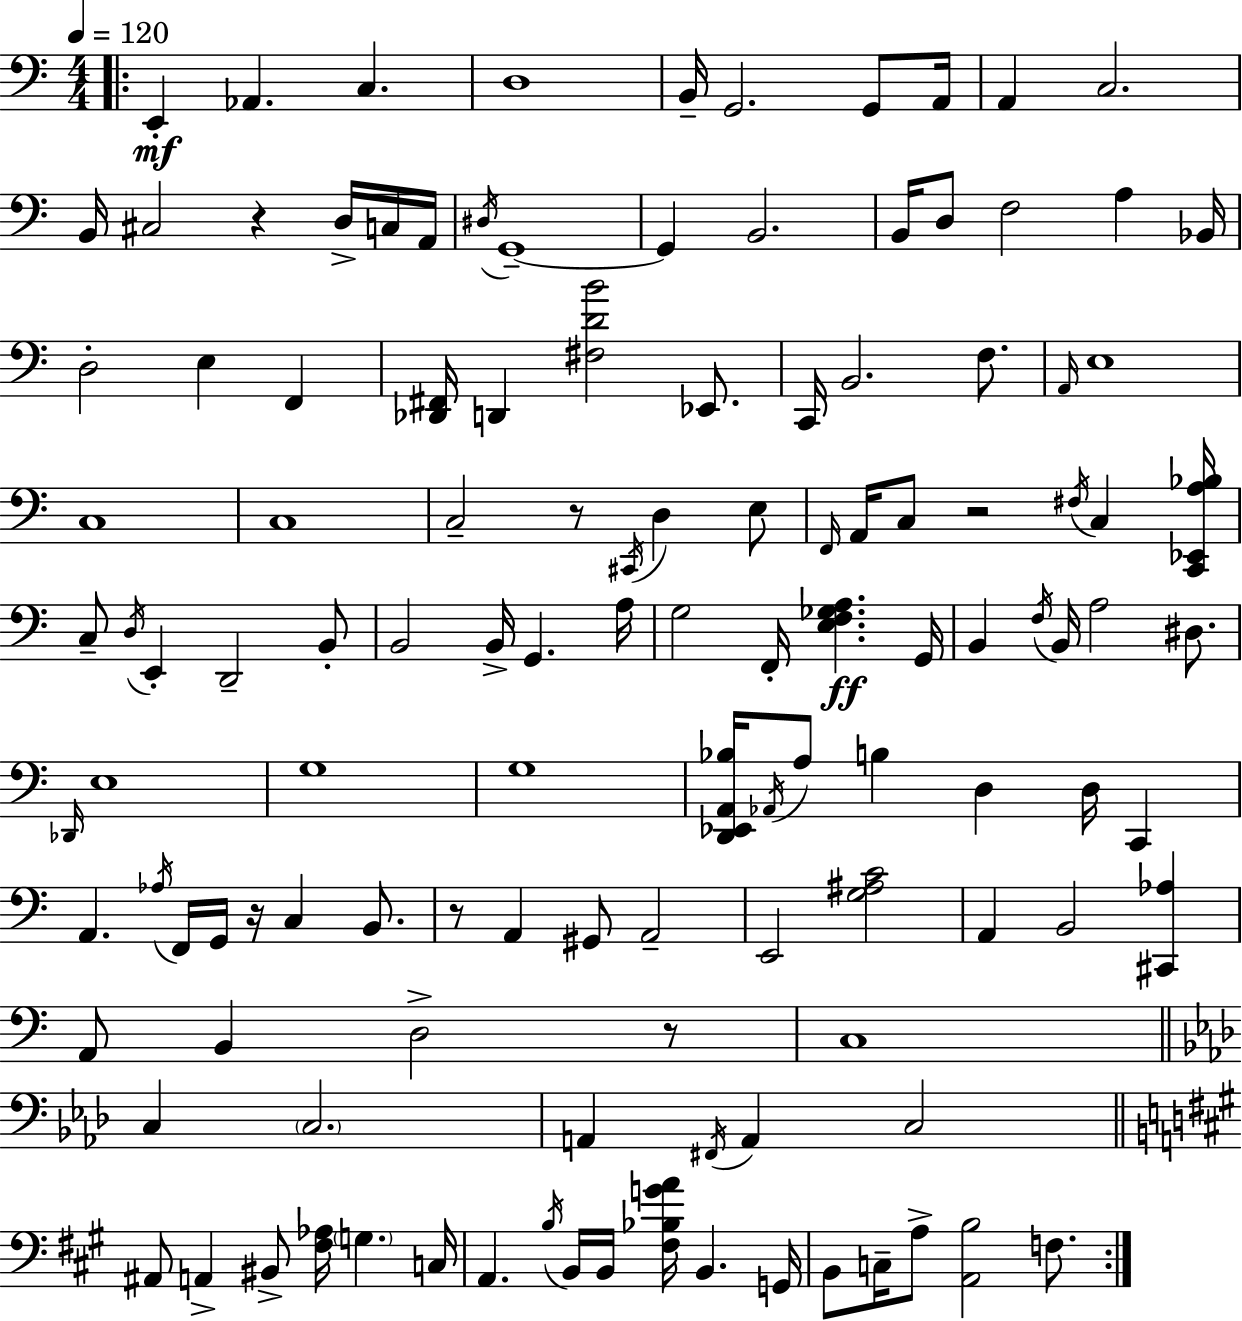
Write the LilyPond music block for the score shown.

{
  \clef bass
  \numericTimeSignature
  \time 4/4
  \key a \minor
  \tempo 4 = 120
  \repeat volta 2 { \bar ".|:" e,4-.\mf aes,4. c4. | d1 | b,16-- g,2. g,8 a,16 | a,4 c2. | \break b,16 cis2 r4 d16-> c16 a,16 | \acciaccatura { dis16 } g,1--~ | g,4 b,2. | b,16 d8 f2 a4 bes,16 | \break d2-. e4 f,4 | <des, fis,>16 d,4 <fis d' b'>2 ees,8. | c,16 b,2. f8. | \grace { a,16 } e1 | \break c1 | c1 | c2-- r8 \acciaccatura { cis,16 } d4 e8 | \grace { f,16 } a,16 c8 r2 \acciaccatura { fis16 } c4 <c, ees, a bes>16 | \break c8-- \acciaccatura { d16 } e,4-. d,2-- b,8-. | b,2 b,16-> g,4. a16 | g2 f,16-. <e f ges a>4.\ff g,16 | b,4 \acciaccatura { f16 } b,16 a2 dis8. | \break \grace { des,16 } e1 | g1 | g1 | <d, ees, a, bes>16 \acciaccatura { aes,16 } a8 b4 d4 d16 c,4 | \break a,4. \acciaccatura { aes16 } f,16 g,16 r16 c4 b,8. | r8 a,4 gis,8 a,2-- | e,2 <g ais c'>2 | a,4 b,2 <cis, aes>4 | \break a,8 b,4 d2-> r8 | c1 | \bar "||" \break \key aes \major c4 \parenthesize c2. | a,4 \acciaccatura { fis,16 } a,4 c2 | \bar "||" \break \key a \major ais,8 a,4-> bis,8-> <fis aes>16 \parenthesize g4. c16 | a,4. \acciaccatura { b16 } b,16 b,16 <fis bes g' a'>16 b,4. g,16 | b,8 c16-- a8-> <a, b>2 f8. | }
}